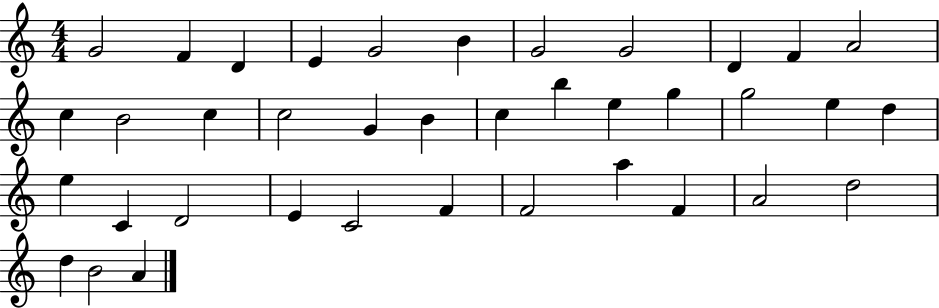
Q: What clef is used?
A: treble